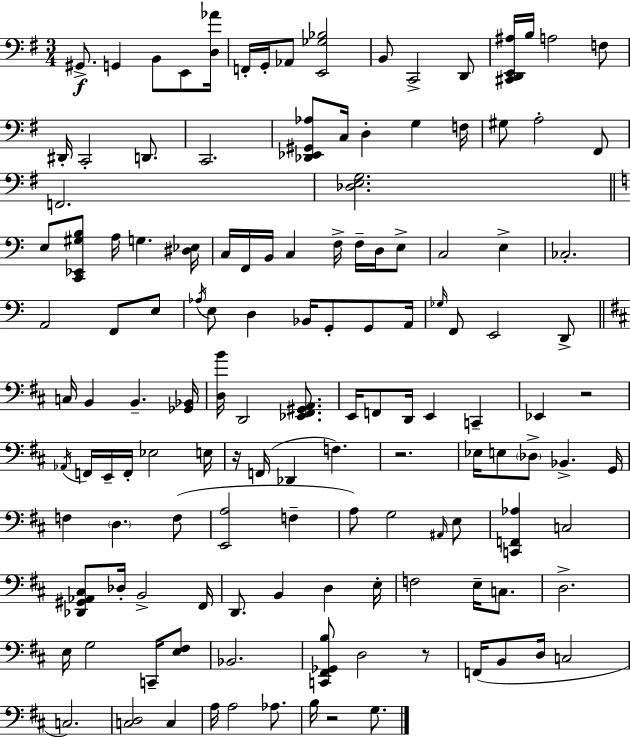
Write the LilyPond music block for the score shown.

{
  \clef bass
  \numericTimeSignature
  \time 3/4
  \key g \major
  gis,8.->\f g,4 b,8 e,8 <d aes'>16 | f,16-. g,16-. aes,8 <e, ges bes>2 | b,8 c,2-> d,8 | <cis, d, e, ais>16 b16 a2 f8 | \break dis,16-. c,2-. d,8. | c,2. | <des, ees, gis, aes>8 c16 d4-. g4 f16 | gis8 a2-. fis,8 | \break f,2. | <des e g>2. | \bar "||" \break \key c \major e8 <c, ees, gis b>8 a16 g4. <dis ees>16 | c16 f,16 b,16 c4 f16-> f16-- d16 e8-> | c2 e4-> | ces2.-. | \break a,2 f,8 e8 | \acciaccatura { aes16 } e8 d4 bes,16 g,8-. g,8 a,16 | \grace { ges16 } f,8 e,2 d,8-> | \bar "||" \break \key b \minor c16 b,4 b,4.-- <ges, bes,>16 | <d b'>16 d,2 <ees, fis, gis, a,>8. | e,16 f,8 d,16 e,4 c,4-- | ees,4 r2 | \break \acciaccatura { aes,16 } f,16 e,16-- f,16-. ees2 e16 | r16 f,16( des,4 f4.) | r2. | ees16 e8 \parenthesize des8-> bes,4.-> g,16 | \break f4 \parenthesize d4. f8( | <e, a>2 f4-- | a8) g2 \grace { ais,16 } e8 | <c, f, aes>4 c2 | \break <des, gis, aes, cis>8 des16-. b,2-> fis,16 | d,8. b,4 d4 e16-. | f2 e16-- c8. | d2.-> | \break e16 g2 c,16-- <e fis>8 | bes,2. | <c, fis, ges, b>8 d2 r8 | f,16( b,8 d16 c2 | \break c2.) | <c d>2 c4 | a16 a2 aes8. | b16 r2 g8. | \break \bar "|."
}